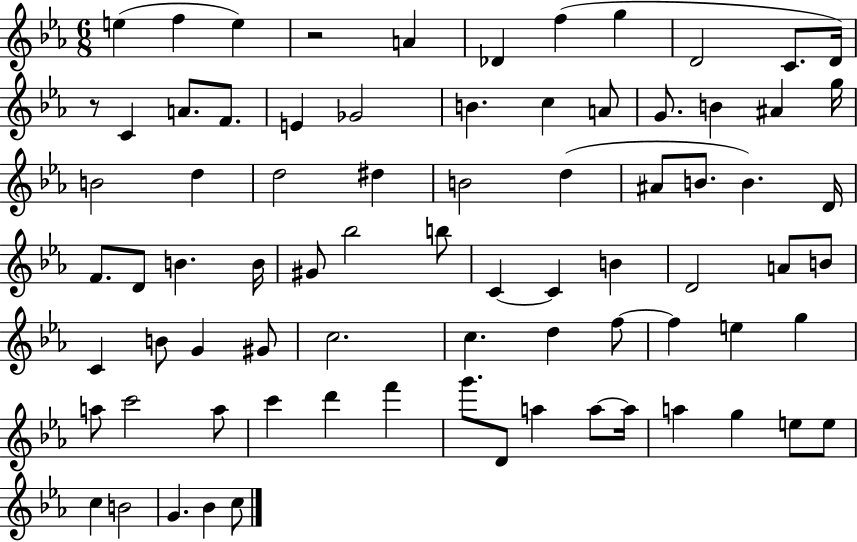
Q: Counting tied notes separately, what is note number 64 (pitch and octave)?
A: D4